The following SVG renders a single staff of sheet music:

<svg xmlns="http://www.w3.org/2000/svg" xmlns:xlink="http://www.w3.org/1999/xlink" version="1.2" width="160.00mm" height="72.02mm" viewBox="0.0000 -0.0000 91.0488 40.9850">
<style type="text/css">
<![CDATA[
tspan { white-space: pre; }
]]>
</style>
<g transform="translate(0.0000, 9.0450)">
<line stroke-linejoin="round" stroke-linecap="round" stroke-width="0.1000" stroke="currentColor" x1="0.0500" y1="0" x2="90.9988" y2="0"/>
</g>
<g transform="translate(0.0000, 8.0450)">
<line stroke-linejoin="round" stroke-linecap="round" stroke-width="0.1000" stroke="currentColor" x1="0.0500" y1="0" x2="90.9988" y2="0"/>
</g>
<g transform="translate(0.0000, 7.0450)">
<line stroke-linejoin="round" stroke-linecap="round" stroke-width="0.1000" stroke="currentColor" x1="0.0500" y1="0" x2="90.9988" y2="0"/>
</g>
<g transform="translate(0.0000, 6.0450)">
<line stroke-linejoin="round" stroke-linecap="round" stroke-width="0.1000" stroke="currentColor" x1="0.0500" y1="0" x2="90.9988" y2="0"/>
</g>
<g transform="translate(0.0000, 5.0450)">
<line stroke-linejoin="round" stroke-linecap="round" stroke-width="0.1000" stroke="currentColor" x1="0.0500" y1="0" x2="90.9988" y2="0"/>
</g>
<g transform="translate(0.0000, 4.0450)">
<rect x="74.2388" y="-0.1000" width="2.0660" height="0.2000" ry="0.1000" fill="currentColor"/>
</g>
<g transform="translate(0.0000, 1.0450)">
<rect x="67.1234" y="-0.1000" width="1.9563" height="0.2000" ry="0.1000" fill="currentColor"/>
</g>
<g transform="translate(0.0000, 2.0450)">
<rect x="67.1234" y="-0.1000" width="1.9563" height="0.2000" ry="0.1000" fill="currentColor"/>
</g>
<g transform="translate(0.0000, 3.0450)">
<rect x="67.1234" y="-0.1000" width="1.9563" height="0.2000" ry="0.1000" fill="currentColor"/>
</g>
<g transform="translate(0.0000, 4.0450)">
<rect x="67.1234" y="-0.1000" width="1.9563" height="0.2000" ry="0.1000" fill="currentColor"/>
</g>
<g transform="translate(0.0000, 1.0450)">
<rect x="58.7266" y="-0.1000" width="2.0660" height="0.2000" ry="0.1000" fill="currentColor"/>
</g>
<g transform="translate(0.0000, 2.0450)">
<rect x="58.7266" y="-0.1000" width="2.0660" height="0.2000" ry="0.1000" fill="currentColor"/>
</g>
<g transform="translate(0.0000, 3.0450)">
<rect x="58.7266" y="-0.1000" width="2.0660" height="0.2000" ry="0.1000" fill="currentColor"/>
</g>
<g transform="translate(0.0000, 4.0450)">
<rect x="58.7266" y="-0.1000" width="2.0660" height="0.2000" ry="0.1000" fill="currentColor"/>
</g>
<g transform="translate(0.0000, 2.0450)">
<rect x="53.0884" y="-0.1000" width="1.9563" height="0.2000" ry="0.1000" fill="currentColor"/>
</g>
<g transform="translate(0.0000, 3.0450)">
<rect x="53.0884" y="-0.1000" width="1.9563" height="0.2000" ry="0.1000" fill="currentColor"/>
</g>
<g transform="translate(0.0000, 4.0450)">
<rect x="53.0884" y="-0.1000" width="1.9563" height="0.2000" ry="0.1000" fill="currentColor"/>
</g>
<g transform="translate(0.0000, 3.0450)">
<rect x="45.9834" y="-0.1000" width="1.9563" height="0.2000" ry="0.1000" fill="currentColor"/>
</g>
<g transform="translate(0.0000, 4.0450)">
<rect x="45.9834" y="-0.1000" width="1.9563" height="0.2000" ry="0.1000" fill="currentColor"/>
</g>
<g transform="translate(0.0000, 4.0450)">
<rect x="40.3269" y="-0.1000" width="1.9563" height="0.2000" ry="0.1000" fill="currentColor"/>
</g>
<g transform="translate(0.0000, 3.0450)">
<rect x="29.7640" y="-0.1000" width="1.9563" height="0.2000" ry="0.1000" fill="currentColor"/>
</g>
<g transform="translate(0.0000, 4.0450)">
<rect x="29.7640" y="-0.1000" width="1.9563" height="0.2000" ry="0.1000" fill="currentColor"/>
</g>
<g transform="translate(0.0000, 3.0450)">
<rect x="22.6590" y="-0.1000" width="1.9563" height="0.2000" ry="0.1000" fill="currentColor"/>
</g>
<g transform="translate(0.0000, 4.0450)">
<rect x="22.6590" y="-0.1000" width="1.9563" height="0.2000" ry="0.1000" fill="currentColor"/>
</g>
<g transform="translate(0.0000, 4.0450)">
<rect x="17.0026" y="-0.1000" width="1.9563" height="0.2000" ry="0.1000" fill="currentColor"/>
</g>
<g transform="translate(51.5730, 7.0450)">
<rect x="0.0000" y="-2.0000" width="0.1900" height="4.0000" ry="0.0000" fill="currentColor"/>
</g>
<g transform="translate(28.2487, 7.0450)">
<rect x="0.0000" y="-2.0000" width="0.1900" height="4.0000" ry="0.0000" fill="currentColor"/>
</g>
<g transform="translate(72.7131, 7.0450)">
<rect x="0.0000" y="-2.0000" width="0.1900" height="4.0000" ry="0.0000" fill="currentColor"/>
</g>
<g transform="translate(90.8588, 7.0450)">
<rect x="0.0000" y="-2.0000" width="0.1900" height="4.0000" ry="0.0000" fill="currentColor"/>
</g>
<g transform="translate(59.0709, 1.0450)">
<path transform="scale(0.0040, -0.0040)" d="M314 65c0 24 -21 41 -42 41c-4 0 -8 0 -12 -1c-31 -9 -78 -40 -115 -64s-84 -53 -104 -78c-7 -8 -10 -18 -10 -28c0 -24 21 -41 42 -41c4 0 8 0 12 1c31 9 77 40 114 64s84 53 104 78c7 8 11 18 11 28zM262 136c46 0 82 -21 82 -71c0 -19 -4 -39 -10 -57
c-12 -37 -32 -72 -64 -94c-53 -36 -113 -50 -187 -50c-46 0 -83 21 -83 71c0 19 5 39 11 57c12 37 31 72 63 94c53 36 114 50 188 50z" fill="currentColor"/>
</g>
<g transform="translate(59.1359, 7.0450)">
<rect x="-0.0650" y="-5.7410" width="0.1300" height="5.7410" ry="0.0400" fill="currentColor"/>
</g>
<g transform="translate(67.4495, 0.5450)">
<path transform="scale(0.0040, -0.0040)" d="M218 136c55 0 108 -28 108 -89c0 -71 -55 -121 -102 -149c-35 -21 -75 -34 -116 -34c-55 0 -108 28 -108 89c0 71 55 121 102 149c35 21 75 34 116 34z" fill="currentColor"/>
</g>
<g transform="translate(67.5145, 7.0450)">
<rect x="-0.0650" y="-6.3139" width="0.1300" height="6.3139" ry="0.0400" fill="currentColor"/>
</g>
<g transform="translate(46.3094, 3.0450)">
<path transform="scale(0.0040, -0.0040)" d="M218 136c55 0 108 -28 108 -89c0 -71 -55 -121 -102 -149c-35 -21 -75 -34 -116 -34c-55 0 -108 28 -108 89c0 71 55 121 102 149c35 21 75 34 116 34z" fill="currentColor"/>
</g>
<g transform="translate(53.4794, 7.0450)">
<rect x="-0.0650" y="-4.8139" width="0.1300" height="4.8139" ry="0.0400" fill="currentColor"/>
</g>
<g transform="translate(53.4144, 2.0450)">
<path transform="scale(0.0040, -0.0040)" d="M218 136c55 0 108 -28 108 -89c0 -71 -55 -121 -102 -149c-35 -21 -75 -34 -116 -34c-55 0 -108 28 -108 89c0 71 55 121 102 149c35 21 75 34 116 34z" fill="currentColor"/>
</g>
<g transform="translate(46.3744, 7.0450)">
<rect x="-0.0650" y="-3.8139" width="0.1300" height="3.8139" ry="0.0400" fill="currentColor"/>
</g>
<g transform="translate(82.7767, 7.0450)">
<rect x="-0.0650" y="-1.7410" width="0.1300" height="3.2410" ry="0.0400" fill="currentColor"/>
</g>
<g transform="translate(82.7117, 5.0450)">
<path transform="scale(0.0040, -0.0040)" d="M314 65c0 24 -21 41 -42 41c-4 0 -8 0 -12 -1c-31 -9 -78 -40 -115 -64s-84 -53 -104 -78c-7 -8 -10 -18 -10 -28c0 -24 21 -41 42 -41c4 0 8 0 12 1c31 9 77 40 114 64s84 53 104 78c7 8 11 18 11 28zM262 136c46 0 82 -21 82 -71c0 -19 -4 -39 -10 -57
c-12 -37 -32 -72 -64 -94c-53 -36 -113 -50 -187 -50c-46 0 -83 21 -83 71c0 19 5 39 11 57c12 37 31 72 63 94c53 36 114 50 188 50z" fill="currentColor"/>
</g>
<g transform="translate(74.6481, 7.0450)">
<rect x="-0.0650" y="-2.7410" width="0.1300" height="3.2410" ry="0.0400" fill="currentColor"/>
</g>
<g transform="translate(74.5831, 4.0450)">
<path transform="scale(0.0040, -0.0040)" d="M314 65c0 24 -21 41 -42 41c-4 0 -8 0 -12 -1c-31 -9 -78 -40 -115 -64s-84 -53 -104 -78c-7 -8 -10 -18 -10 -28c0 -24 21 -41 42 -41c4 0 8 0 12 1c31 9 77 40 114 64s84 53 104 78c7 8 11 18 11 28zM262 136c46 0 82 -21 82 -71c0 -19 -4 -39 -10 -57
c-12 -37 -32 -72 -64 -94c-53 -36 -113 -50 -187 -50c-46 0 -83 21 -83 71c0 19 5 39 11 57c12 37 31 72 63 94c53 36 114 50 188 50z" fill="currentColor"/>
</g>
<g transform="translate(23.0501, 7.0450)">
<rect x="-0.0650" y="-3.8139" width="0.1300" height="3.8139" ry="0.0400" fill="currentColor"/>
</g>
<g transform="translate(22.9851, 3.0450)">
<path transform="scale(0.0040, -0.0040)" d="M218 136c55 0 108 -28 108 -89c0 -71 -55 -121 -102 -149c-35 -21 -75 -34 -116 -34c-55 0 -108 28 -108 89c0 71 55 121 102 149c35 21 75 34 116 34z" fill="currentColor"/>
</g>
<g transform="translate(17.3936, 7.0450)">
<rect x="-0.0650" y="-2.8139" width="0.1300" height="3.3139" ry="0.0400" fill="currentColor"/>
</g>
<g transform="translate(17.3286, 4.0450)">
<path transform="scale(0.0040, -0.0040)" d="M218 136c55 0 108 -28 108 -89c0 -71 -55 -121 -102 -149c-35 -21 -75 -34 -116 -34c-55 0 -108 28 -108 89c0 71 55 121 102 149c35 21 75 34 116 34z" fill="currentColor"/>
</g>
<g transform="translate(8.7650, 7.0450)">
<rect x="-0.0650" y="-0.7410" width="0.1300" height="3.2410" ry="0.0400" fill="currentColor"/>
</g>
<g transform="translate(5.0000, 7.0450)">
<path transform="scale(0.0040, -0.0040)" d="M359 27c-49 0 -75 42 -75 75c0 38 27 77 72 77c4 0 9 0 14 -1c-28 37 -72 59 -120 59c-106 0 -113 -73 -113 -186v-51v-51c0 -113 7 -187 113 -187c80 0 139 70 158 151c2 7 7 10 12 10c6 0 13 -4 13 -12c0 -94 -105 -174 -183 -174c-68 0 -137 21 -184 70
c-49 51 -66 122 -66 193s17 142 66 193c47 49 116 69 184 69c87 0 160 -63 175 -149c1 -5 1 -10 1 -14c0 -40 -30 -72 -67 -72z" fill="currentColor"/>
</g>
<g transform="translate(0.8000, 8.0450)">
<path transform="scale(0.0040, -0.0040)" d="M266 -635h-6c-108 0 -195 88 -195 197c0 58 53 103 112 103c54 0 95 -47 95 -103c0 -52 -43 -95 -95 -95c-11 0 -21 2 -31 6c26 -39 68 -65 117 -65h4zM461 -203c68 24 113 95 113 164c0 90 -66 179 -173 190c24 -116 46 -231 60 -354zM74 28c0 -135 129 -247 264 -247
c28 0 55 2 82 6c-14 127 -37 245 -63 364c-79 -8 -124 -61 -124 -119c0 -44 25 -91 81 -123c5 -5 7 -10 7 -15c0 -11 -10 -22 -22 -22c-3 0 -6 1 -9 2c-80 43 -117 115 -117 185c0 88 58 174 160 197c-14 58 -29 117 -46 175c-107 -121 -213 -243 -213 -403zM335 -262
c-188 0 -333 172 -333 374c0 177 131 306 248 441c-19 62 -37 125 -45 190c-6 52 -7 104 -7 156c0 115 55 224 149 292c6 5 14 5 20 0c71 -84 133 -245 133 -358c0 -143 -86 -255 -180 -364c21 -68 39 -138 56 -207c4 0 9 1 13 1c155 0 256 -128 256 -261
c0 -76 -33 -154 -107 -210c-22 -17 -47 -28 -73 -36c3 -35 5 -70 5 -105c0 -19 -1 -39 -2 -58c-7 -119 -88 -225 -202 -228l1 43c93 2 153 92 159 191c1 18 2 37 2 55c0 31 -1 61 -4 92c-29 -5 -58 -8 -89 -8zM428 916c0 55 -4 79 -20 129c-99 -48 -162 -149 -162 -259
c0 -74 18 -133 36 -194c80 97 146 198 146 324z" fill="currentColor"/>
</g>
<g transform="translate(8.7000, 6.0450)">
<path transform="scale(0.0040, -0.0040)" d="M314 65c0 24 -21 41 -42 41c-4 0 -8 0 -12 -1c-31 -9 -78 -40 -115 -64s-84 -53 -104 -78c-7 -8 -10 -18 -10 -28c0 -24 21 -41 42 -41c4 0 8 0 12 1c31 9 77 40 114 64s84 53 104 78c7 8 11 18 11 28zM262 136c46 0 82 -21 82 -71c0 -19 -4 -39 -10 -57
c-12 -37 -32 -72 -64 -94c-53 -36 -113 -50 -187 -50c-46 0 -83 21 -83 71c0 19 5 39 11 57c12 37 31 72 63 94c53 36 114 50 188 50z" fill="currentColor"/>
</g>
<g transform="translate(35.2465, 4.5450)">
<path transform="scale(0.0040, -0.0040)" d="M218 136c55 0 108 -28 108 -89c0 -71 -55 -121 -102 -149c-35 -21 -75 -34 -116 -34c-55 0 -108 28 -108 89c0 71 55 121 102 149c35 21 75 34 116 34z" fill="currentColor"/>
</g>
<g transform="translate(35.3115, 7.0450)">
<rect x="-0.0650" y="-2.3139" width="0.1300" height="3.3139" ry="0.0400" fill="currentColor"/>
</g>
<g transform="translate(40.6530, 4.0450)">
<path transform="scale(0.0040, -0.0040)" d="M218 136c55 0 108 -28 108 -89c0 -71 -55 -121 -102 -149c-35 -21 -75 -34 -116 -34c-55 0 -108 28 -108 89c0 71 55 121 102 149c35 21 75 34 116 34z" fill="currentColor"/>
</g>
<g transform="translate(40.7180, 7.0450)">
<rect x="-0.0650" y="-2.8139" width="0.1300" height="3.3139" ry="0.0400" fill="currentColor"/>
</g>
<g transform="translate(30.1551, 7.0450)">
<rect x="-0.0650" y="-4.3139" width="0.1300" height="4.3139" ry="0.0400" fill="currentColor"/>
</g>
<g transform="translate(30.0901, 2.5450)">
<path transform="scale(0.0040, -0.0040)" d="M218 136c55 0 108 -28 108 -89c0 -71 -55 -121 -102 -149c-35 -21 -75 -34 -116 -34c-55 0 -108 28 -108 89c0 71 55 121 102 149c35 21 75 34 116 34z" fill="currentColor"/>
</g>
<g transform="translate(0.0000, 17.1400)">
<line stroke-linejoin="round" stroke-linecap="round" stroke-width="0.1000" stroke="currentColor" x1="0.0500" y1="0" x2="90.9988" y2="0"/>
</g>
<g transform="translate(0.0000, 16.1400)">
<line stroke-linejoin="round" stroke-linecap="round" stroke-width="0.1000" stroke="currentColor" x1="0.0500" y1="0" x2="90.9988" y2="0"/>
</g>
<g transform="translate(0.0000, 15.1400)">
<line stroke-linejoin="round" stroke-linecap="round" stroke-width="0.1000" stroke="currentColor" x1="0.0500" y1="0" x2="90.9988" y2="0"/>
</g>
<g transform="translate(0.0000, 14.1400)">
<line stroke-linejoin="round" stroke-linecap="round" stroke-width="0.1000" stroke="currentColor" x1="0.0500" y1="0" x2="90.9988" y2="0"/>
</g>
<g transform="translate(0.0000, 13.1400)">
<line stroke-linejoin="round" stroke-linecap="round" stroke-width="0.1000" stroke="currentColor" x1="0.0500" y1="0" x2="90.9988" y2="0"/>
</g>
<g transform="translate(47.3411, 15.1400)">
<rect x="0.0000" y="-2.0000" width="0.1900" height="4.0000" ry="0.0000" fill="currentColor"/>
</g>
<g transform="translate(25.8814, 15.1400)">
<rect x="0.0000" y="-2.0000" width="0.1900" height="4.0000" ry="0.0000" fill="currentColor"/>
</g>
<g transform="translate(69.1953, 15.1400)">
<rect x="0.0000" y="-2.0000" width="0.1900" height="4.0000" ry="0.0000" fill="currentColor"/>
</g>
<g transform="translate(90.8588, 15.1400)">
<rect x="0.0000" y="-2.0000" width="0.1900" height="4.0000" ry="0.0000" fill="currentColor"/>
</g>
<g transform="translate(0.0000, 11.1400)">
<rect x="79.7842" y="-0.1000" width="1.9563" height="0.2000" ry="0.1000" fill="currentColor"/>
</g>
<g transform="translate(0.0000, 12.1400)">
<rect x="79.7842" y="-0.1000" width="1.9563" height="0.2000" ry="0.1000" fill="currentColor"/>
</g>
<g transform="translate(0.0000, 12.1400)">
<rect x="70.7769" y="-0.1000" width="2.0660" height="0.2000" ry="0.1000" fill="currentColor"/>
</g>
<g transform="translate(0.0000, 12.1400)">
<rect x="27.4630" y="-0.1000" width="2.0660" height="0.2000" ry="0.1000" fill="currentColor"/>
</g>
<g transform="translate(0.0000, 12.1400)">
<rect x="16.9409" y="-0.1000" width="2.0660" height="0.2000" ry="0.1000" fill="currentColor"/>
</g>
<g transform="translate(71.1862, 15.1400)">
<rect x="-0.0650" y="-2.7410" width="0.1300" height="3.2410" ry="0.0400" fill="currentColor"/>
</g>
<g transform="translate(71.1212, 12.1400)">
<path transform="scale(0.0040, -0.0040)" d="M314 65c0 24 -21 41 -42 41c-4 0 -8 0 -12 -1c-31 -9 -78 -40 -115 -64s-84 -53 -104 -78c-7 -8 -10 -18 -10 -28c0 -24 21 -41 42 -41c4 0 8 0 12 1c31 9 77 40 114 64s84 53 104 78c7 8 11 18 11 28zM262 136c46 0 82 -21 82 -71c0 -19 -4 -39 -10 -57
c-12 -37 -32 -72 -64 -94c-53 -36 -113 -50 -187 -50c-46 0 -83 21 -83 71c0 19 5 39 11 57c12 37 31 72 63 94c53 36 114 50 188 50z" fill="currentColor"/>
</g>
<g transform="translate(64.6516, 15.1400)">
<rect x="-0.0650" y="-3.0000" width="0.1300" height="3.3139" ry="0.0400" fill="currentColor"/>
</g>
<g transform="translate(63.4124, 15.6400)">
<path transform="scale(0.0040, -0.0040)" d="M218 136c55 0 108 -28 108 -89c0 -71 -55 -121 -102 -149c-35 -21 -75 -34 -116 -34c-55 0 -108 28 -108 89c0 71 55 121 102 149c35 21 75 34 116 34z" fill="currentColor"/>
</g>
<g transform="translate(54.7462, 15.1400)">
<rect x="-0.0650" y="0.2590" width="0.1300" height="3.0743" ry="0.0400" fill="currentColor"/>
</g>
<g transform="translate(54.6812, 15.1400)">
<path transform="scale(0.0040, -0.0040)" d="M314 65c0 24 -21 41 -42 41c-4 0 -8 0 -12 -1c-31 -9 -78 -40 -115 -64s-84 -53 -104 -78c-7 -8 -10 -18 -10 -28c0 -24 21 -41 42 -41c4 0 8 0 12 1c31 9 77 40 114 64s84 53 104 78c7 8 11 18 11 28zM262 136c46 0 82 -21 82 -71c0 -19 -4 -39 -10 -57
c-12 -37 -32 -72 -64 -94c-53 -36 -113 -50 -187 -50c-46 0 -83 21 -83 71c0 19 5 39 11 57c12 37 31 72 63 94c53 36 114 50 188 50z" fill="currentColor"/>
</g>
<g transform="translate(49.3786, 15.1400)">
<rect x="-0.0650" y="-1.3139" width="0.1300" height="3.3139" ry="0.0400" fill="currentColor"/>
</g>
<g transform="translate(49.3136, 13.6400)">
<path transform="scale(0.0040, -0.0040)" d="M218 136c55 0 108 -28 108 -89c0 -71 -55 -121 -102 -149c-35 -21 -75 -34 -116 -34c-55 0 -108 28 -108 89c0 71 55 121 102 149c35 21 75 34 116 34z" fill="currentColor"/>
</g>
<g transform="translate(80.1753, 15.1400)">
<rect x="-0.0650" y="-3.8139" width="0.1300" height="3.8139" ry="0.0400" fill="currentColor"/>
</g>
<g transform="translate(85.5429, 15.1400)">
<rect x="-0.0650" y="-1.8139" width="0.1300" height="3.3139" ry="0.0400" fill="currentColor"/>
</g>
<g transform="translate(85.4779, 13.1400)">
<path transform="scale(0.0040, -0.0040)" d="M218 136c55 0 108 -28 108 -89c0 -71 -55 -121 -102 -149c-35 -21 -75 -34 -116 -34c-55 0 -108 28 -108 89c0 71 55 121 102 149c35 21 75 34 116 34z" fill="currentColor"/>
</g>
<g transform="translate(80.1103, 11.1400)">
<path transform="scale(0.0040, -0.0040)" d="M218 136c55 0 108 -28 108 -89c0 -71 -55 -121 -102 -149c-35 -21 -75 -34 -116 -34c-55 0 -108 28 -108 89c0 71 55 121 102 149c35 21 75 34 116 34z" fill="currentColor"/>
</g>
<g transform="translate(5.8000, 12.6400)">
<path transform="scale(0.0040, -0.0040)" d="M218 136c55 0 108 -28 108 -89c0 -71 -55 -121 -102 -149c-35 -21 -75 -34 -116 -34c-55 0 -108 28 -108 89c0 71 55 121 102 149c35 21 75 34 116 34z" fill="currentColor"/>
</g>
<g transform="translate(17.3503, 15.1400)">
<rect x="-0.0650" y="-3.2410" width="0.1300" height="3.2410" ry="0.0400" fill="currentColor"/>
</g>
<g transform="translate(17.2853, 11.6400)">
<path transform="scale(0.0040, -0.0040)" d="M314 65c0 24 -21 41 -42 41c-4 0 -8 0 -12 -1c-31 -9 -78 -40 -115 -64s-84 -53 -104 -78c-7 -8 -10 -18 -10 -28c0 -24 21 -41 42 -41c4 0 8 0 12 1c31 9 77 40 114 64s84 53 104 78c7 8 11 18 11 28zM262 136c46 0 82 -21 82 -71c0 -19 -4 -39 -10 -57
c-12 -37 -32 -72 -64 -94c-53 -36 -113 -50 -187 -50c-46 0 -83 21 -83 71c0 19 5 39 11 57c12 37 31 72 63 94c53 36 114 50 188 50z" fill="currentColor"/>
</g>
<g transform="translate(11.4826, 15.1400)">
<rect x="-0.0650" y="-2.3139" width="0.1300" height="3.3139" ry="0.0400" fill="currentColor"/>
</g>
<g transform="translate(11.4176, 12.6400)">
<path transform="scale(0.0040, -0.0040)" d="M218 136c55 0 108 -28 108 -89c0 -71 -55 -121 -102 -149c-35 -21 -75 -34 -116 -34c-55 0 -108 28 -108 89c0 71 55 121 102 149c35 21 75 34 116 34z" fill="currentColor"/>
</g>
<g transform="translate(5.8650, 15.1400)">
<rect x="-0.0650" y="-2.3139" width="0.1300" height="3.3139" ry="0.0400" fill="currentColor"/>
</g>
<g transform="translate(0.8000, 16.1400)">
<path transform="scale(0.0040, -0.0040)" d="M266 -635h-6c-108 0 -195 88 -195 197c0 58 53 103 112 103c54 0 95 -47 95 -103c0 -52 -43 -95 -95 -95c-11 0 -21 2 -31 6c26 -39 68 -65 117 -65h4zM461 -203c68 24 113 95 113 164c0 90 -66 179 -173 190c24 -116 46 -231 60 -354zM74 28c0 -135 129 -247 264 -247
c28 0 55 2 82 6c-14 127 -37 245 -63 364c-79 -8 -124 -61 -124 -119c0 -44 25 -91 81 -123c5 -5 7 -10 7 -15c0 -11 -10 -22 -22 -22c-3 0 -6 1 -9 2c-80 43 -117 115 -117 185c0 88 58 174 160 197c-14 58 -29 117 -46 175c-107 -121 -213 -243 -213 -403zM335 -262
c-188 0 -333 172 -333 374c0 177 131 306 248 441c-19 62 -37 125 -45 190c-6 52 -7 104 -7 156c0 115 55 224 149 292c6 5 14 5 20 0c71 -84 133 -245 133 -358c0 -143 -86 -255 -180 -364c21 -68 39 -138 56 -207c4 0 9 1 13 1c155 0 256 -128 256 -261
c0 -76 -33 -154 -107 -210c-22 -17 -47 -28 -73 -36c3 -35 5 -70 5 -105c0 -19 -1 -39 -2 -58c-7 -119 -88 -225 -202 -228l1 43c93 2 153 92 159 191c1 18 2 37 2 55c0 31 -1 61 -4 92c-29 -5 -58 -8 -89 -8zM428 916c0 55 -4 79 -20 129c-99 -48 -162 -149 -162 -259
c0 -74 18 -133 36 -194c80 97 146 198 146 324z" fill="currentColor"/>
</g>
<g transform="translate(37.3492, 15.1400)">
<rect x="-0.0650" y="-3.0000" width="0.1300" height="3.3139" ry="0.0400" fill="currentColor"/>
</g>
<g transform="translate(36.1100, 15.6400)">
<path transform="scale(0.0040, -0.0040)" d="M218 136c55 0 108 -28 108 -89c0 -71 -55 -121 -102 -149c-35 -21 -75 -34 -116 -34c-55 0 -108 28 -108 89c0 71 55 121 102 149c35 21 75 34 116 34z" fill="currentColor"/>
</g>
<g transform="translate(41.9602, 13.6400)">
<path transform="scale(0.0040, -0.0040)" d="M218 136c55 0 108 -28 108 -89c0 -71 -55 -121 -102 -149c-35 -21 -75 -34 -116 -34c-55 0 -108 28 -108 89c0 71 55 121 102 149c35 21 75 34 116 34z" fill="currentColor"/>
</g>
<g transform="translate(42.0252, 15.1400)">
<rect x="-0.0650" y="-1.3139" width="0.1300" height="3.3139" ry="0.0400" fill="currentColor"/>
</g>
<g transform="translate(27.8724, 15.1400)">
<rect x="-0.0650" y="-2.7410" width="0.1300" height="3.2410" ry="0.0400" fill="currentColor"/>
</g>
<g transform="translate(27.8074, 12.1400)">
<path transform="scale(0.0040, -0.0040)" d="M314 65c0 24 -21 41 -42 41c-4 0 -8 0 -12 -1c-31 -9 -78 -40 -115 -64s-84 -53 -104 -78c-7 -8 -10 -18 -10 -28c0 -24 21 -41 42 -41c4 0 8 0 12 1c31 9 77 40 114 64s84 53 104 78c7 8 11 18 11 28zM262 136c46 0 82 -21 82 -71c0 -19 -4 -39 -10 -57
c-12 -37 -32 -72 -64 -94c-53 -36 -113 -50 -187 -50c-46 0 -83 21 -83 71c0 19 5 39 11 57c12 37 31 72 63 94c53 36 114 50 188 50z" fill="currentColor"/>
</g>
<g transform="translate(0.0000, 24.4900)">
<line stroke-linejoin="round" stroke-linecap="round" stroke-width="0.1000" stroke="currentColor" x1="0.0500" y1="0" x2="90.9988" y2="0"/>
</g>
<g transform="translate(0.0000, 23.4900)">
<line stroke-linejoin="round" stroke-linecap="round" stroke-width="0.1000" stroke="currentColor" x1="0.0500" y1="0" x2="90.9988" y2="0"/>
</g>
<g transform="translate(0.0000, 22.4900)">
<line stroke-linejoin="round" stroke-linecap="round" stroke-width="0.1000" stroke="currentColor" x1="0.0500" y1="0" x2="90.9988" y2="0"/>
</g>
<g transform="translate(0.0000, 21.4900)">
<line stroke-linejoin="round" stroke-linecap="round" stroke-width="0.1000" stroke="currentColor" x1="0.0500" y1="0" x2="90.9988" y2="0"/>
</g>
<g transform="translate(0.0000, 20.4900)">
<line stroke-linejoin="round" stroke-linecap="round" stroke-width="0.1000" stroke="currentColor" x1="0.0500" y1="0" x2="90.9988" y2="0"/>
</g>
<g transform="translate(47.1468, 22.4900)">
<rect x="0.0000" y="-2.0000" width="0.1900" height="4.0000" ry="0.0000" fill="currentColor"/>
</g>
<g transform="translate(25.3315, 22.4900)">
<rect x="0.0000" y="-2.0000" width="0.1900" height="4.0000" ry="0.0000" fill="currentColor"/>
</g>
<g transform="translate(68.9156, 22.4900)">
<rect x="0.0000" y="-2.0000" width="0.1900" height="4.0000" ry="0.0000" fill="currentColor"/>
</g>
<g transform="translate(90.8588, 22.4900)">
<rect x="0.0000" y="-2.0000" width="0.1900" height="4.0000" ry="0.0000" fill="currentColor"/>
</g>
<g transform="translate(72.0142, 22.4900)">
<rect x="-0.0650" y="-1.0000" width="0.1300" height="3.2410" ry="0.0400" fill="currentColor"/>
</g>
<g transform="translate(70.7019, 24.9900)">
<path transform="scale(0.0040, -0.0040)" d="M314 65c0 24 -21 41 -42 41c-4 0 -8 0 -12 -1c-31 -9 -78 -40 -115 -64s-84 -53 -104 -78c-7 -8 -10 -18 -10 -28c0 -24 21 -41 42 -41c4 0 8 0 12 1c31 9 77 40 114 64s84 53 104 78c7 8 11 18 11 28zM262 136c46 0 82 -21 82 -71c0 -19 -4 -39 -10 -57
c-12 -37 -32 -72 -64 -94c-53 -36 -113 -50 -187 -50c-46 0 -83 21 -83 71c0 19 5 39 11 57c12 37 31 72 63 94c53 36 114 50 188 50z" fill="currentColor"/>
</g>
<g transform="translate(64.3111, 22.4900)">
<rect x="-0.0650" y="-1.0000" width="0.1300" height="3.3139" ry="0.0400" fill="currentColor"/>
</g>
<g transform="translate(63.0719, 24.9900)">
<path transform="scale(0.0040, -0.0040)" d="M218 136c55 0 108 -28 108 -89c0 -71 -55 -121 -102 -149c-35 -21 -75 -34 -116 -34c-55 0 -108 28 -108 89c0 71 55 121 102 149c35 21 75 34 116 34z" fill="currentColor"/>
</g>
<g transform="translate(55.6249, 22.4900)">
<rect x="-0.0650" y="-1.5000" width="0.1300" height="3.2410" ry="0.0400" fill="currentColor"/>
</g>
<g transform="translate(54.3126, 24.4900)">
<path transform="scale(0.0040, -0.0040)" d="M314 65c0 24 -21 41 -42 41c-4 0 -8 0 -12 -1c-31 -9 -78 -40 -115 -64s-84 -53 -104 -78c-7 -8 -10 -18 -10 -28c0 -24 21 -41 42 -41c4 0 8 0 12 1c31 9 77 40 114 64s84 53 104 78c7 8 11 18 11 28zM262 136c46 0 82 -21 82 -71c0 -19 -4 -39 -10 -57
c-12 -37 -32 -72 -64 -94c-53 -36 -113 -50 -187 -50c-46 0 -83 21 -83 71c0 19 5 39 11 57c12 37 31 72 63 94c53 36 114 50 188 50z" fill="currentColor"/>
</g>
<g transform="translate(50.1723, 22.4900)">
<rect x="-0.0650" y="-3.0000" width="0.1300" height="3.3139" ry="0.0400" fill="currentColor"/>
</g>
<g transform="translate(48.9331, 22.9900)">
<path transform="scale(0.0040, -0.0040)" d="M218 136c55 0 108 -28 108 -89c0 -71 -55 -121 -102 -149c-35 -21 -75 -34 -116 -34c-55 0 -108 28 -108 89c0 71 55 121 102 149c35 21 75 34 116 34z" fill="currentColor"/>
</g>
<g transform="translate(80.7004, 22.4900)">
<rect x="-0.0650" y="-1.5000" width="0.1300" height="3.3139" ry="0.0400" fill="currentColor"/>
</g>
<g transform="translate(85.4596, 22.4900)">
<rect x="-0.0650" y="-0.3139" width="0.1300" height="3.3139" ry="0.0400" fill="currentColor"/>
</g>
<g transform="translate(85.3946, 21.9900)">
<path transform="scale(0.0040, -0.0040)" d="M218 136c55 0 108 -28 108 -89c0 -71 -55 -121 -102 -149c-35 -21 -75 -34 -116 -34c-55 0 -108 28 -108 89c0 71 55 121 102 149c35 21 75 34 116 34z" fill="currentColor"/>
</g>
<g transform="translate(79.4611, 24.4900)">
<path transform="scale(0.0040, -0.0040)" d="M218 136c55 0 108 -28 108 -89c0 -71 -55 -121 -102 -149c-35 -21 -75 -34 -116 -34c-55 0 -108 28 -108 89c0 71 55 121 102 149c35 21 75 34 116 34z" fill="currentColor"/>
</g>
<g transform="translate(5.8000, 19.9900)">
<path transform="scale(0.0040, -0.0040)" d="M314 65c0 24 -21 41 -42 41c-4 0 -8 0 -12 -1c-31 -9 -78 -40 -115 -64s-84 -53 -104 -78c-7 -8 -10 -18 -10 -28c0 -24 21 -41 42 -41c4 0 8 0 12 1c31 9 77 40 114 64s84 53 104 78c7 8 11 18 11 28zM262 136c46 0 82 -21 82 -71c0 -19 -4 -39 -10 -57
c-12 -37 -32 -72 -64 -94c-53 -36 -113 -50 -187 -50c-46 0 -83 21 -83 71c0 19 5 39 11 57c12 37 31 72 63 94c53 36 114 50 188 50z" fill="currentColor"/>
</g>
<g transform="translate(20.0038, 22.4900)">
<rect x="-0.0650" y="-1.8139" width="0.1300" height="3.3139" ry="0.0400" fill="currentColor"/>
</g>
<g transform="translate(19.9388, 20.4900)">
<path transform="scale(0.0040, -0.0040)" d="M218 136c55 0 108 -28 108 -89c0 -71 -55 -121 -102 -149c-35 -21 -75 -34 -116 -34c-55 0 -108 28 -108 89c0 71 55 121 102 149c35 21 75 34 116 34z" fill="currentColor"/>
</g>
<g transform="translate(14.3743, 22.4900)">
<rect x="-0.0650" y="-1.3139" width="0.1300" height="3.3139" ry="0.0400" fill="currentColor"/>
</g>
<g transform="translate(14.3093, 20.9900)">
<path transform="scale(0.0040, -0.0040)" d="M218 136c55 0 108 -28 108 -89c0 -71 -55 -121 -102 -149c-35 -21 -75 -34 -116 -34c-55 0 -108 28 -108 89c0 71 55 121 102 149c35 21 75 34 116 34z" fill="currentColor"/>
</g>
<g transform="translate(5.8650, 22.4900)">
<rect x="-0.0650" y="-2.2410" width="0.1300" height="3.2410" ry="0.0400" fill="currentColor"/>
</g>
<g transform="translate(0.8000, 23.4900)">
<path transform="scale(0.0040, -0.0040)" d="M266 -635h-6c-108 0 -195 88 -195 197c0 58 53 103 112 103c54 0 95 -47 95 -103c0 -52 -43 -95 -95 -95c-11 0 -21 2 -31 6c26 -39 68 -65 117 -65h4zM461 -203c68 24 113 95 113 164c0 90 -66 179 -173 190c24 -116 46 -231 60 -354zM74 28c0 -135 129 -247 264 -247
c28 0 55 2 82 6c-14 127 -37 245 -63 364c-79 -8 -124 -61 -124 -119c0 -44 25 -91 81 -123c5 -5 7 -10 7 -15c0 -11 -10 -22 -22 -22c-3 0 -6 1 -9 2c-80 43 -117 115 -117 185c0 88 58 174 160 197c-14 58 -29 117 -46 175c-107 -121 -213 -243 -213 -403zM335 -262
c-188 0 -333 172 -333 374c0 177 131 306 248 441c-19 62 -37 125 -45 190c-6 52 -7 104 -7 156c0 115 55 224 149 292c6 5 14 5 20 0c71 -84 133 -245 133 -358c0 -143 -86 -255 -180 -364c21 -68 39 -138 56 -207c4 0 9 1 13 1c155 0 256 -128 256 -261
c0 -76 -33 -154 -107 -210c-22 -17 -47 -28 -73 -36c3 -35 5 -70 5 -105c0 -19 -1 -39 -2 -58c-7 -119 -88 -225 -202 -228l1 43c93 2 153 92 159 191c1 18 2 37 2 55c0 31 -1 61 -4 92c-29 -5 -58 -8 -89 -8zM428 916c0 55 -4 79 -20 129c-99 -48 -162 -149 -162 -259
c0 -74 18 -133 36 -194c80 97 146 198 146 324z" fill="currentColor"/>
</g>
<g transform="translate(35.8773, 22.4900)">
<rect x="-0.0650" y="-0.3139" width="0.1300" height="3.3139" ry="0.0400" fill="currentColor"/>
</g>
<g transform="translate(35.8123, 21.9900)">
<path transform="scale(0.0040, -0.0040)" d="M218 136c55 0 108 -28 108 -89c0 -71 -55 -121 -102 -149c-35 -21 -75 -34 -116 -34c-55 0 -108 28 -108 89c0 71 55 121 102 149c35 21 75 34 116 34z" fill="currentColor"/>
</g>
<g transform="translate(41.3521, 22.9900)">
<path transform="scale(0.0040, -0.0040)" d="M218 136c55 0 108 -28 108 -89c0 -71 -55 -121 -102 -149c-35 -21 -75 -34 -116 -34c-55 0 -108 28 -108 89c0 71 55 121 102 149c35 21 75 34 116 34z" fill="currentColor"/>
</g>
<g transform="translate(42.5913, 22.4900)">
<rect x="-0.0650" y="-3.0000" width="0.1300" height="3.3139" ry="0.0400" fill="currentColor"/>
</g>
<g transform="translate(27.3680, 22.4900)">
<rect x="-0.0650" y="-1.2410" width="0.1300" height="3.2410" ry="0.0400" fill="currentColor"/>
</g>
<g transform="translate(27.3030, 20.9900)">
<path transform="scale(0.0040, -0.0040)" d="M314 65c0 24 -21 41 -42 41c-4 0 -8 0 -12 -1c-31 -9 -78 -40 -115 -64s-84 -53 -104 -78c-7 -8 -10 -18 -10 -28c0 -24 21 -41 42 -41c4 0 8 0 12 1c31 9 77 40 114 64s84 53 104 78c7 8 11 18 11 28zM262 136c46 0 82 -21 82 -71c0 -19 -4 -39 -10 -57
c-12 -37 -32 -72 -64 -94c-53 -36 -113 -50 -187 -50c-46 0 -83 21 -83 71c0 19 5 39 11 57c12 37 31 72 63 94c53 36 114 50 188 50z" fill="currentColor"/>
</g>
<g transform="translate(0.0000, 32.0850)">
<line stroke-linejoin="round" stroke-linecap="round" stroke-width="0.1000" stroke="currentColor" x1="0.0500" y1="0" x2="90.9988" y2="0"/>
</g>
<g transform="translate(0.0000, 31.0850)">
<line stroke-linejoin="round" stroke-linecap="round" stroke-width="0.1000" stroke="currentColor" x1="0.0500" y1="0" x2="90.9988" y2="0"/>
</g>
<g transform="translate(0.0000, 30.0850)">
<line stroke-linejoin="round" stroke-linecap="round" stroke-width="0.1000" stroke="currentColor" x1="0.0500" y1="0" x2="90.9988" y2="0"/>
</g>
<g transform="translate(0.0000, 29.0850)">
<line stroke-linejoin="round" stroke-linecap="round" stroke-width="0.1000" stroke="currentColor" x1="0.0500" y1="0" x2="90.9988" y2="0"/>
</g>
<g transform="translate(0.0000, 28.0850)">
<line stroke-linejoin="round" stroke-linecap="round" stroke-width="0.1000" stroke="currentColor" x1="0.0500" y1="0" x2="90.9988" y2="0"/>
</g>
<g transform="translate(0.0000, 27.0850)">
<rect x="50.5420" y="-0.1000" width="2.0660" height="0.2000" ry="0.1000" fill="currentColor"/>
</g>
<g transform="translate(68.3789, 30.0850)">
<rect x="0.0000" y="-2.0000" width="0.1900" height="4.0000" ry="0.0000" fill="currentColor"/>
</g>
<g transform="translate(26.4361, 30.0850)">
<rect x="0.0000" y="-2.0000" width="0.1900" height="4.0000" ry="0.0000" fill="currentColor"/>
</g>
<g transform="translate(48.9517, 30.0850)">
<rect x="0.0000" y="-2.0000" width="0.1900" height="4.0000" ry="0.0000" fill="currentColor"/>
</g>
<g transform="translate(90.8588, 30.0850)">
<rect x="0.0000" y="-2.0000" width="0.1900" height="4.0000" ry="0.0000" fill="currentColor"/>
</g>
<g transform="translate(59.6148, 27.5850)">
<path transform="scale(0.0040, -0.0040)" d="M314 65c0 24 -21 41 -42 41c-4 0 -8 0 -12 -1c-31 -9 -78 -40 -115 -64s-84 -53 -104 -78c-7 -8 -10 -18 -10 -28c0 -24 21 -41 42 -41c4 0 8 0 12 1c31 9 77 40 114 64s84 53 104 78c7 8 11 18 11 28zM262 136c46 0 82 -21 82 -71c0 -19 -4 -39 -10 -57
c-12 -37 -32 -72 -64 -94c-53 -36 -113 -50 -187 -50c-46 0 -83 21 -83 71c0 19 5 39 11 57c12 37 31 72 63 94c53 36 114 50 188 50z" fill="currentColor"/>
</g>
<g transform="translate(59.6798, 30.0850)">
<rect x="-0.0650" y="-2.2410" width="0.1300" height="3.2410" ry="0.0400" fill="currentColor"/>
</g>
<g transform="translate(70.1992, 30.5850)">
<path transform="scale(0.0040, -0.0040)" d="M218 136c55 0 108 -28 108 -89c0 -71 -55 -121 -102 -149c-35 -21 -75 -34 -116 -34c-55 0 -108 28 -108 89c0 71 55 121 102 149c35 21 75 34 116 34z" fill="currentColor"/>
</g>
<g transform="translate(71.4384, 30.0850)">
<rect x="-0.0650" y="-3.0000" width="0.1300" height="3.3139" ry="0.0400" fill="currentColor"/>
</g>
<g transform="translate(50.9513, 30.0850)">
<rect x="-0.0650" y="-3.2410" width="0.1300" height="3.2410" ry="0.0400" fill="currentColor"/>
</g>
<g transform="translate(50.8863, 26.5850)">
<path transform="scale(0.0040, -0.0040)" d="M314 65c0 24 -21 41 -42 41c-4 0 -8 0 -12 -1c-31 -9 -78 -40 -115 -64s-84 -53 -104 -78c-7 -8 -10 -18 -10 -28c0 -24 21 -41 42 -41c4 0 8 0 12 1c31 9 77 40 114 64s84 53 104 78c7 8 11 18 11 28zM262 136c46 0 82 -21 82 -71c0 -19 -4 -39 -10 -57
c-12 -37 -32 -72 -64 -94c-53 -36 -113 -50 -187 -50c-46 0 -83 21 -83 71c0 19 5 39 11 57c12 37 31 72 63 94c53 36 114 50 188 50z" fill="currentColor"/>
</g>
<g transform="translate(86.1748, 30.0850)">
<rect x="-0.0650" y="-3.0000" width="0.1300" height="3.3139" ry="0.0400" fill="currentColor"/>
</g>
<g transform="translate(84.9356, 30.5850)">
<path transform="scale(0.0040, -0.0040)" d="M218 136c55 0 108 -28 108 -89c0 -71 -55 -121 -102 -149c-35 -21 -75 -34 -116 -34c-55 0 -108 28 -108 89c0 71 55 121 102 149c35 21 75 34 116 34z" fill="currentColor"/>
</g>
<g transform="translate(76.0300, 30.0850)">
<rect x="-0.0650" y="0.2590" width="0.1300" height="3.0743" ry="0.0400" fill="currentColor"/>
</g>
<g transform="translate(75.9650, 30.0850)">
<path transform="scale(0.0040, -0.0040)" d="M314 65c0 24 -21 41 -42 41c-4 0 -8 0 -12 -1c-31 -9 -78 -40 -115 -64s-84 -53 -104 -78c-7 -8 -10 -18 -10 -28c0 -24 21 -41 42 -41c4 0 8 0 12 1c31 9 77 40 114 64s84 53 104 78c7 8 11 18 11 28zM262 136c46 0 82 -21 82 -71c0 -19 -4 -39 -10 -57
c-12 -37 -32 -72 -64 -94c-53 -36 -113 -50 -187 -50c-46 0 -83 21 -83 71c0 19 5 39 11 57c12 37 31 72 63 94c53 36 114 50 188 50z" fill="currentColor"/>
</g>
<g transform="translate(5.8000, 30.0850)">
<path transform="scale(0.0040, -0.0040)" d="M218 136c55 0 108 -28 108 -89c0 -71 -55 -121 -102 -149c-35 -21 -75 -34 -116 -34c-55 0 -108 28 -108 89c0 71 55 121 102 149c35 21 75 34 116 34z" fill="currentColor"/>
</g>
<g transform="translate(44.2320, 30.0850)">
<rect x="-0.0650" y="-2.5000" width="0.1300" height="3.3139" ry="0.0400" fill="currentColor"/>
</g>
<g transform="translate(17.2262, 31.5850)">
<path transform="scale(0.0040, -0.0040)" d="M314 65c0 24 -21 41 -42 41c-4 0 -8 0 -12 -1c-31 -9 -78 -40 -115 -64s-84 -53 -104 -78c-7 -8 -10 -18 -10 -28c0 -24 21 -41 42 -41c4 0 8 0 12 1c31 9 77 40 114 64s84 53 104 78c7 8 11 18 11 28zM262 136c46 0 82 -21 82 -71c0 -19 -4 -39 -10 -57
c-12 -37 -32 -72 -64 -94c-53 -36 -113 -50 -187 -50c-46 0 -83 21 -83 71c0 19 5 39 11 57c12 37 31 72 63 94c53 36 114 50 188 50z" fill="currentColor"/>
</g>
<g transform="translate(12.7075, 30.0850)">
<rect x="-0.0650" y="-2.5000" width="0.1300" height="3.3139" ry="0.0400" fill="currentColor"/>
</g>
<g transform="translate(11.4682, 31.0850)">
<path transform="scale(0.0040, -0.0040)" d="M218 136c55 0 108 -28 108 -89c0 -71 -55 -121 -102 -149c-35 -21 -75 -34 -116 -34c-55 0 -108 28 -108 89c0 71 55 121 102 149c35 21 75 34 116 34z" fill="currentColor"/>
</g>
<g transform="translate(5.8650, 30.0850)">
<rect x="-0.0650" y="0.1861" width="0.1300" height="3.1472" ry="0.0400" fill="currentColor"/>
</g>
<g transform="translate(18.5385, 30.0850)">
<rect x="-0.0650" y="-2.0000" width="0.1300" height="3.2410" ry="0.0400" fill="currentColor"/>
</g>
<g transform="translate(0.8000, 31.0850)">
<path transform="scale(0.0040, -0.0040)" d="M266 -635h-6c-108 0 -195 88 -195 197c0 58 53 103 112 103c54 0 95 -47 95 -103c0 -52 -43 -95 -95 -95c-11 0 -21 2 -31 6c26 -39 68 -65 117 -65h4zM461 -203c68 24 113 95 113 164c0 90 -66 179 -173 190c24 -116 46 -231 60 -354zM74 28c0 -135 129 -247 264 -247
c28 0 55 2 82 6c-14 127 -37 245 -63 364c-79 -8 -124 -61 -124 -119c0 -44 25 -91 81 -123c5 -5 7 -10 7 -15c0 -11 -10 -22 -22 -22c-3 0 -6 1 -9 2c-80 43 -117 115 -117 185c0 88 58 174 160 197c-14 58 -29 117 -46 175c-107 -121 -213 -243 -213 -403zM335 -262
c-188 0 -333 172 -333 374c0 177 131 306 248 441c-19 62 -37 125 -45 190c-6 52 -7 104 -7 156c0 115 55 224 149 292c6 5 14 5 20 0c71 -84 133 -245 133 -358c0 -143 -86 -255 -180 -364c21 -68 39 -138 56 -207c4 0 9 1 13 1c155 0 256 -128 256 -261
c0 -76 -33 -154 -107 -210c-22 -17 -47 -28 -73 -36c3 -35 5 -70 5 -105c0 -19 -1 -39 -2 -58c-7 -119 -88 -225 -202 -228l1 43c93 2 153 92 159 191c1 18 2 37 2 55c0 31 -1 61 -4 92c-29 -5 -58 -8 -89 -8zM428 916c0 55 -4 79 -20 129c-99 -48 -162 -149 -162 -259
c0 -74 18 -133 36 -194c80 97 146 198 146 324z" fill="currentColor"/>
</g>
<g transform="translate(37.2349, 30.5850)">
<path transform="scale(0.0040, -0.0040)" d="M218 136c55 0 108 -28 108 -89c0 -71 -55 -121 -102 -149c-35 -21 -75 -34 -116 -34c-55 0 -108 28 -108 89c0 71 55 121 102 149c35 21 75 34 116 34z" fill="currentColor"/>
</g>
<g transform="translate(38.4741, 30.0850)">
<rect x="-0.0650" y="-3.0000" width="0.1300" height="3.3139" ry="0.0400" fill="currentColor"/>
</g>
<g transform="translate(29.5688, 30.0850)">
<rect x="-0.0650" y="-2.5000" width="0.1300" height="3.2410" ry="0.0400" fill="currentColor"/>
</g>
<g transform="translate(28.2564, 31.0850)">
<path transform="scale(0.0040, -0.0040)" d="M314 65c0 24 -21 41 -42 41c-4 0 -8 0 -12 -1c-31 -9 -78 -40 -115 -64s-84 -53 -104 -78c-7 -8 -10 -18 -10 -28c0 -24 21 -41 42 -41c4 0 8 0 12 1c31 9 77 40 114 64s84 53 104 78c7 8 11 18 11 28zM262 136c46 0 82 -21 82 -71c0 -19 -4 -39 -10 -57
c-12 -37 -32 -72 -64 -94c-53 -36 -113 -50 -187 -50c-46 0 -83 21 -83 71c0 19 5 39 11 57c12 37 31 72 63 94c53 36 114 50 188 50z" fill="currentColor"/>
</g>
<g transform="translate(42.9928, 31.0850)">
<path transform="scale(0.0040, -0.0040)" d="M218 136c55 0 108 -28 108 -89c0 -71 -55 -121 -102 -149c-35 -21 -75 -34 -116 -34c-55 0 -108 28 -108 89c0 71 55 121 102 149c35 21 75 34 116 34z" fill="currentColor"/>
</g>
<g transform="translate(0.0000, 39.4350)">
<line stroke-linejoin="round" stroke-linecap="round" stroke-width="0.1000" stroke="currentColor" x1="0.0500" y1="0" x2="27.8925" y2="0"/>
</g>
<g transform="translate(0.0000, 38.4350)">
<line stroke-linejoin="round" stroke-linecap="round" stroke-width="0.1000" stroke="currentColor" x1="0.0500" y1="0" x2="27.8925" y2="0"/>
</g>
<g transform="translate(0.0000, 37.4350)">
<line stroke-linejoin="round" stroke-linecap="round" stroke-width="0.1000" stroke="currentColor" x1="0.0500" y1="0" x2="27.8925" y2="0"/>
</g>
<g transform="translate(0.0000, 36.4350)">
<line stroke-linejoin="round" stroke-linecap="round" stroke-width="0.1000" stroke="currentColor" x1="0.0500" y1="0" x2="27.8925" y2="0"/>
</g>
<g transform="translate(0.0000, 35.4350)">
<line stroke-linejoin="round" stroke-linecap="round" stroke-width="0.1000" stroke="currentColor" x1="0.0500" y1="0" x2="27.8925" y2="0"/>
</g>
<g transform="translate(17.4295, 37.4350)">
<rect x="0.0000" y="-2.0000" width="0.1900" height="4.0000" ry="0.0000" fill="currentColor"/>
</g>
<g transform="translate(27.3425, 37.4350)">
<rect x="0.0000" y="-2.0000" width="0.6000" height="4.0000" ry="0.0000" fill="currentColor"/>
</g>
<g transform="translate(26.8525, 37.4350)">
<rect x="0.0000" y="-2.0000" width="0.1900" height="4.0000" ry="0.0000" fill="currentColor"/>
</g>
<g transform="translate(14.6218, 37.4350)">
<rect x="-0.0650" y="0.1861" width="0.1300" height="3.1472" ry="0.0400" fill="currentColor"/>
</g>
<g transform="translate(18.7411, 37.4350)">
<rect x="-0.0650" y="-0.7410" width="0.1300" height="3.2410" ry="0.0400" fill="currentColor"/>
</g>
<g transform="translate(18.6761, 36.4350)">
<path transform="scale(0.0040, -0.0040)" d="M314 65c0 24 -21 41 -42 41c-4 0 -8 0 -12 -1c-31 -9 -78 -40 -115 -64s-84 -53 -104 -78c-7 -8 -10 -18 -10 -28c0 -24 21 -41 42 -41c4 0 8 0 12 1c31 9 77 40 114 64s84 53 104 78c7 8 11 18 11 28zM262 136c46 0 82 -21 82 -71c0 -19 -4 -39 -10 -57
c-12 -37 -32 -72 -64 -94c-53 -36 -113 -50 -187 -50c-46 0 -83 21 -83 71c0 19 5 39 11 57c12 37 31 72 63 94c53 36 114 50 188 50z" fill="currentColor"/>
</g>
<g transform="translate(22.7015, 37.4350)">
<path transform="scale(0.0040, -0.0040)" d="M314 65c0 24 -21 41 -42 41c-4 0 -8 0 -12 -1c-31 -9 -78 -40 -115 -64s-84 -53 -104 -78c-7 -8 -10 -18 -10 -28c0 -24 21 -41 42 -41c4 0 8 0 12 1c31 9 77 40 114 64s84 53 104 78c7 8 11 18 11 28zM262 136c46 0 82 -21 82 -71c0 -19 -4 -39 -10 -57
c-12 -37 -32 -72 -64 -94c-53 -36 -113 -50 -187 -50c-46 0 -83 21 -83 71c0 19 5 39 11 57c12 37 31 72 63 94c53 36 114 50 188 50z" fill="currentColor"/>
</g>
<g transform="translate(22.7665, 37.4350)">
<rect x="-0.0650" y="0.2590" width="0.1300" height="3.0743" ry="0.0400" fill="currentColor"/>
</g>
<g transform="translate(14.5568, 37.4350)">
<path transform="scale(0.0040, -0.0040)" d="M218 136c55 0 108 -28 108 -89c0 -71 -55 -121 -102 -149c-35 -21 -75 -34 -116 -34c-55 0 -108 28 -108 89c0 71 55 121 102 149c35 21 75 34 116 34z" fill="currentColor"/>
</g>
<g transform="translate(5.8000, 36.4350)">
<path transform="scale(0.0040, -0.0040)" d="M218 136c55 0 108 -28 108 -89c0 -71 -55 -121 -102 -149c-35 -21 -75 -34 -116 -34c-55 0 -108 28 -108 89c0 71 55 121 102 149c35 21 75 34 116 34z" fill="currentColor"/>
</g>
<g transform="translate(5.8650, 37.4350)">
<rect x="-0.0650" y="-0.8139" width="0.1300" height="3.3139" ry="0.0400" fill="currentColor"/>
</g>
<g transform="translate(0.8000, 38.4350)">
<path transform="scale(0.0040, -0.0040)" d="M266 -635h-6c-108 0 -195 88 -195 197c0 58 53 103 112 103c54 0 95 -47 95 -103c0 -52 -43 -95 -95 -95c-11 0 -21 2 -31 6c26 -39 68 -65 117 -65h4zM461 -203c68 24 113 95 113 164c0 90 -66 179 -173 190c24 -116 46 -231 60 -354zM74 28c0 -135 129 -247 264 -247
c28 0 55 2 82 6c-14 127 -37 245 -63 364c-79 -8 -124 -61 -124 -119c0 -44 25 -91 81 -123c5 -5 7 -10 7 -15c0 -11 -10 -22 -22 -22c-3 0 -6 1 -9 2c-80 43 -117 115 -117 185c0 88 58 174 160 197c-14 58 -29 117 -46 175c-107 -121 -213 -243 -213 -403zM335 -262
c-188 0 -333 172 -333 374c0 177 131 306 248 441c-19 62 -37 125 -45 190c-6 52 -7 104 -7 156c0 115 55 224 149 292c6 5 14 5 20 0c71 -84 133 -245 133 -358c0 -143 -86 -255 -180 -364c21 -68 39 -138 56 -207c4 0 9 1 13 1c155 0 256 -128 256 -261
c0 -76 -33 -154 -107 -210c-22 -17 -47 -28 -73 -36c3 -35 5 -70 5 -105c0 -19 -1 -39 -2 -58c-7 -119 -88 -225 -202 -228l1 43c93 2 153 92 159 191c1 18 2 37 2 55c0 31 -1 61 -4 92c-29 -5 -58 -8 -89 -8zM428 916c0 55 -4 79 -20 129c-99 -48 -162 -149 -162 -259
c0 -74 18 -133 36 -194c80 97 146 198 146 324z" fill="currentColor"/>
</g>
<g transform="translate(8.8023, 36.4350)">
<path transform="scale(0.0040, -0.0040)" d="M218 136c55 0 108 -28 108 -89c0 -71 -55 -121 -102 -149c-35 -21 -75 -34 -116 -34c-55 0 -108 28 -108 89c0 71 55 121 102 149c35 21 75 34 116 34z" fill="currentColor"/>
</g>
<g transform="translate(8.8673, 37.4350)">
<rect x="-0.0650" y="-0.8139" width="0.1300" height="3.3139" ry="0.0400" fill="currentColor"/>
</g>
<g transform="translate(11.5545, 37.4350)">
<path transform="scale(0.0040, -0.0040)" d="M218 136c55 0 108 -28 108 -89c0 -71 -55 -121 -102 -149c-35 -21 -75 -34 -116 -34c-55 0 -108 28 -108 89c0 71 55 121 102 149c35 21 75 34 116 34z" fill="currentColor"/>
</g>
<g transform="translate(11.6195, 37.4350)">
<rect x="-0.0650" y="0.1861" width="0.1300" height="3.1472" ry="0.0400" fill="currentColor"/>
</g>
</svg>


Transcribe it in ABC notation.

X:1
T:
M:C
L:1/8
K:C
d4 a2 c'2 | d'2 g2 a2 c'2 | e'2 g'4 a'2 | a4 f4 |
g2 g2 b4 | a4 A2 e2 | e2 B4 A2 | a4 c'2 f2 |
g4 e2 f2 | e4 c2 A2 | A2 E4 D2 | D4 E2 c2 |
B2 G2 F4 | G4 A2 G2 | b4 g4 | A2 B4 A2 |
d2 d2 B2 B2 | d4 B4 |]